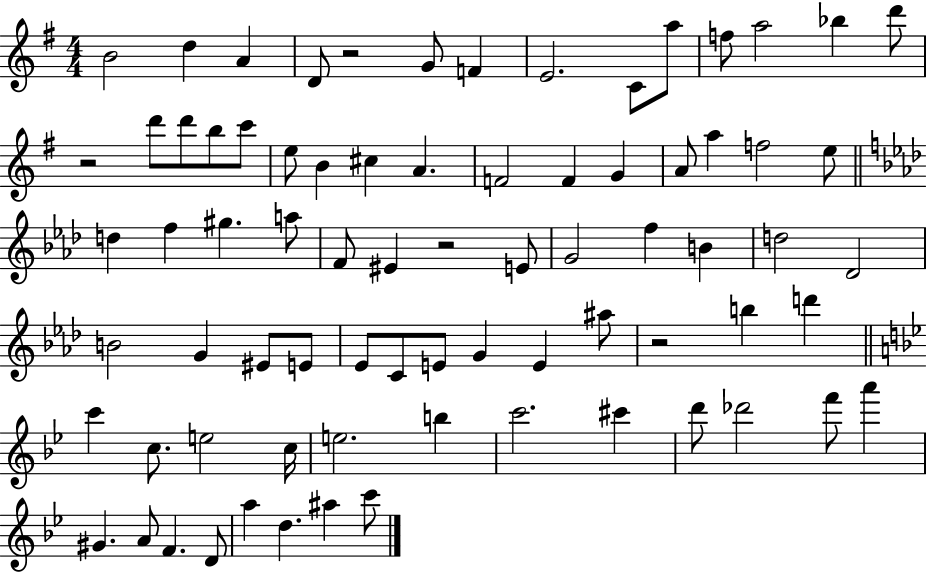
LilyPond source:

{
  \clef treble
  \numericTimeSignature
  \time 4/4
  \key g \major
  b'2 d''4 a'4 | d'8 r2 g'8 f'4 | e'2. c'8 a''8 | f''8 a''2 bes''4 d'''8 | \break r2 d'''8 d'''8 b''8 c'''8 | e''8 b'4 cis''4 a'4. | f'2 f'4 g'4 | a'8 a''4 f''2 e''8 | \break \bar "||" \break \key aes \major d''4 f''4 gis''4. a''8 | f'8 eis'4 r2 e'8 | g'2 f''4 b'4 | d''2 des'2 | \break b'2 g'4 eis'8 e'8 | ees'8 c'8 e'8 g'4 e'4 ais''8 | r2 b''4 d'''4 | \bar "||" \break \key bes \major c'''4 c''8. e''2 c''16 | e''2. b''4 | c'''2. cis'''4 | d'''8 des'''2 f'''8 a'''4 | \break gis'4. a'8 f'4. d'8 | a''4 d''4. ais''4 c'''8 | \bar "|."
}